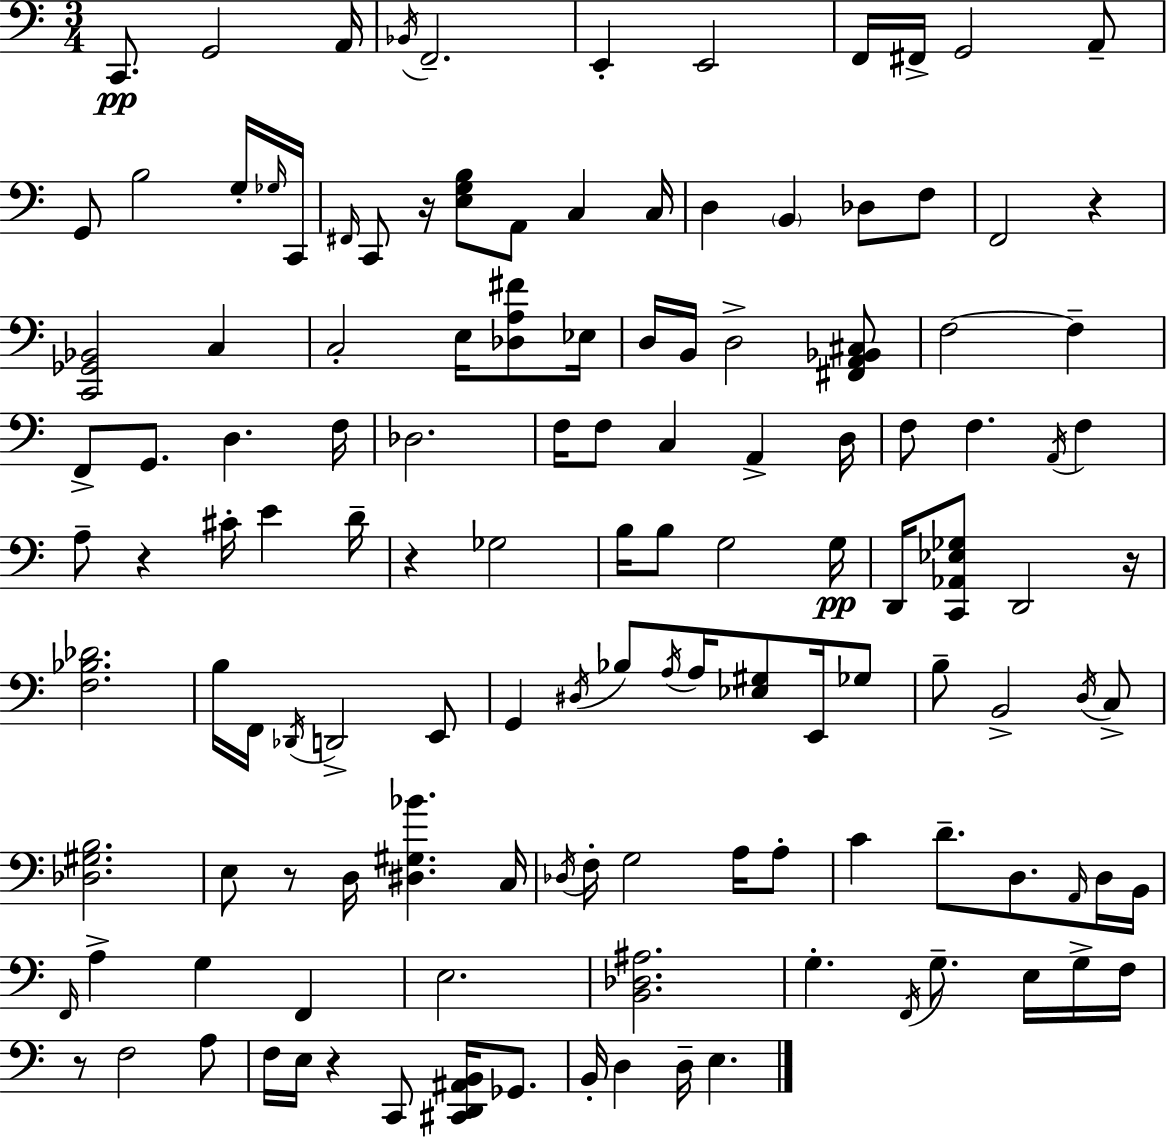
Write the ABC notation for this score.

X:1
T:
M:3/4
L:1/8
K:C clef=bass
!pp!C,,3/2 G,,4 A,,/2 | {/_B,,/2} !tenuto!F,,6 | .E,,2 E,,4 | F,,/2 !accent!^F,,/2 G,,4 !tenuto!A,, |
G,, B,4 .G,/2 {_G,/2} C,,/2 | {^F,,/2} C,, z/2 [E,G,B,] A,, C,2 C,/2 | D,2 B,,2 _D, F, | F,,4 z2 |
[C,,_G,,_B,,]4 C,2 | .C,4 E,/2 [_D,A,^F] _E,/2 | D,/2 B,,/2 !accent!D,4 [^F,,A,,_B,,^C,] | F,4- !tenuto!F,2 |
!accent!F,, G,,3/2 D,3 F,/2 | _D,6 | F,/2 F, C,2 !accent!A,,2 D,/2 | F, F,3 {/A,,/2} F,2 |
!tenuto!A, z2 .^C/2 E2 !tenuto!D/2 | z2 _G,4 | B,/2 B, G,4 !pp!G,/2 | D,,/2 [C,,_A,,_E,_G,] D,,4 z/2 |
[F,_B,_D]6 | B,/2 F,,/2 {/_D,,/2} !accent!=D,,4 E,, | G,,2 {/^D,/2} _B, {/A,/2} A,/2 [_E,^G,] =E,,/2 _G, | !tenuto!B, !accent!B,,4 {/D,/2} !accent!C, |
[_D,^G,B,]6 | E, z D,/2 [^D,^G,_B]3 C,/2 | {/_D,/2} .F,/2 G,4 A,/2 .A, | C2 !tenuto!D3/2 D,3/2 {A,,/2} D,/2 B,,/2 |
{F,,/2} !accent!A,2 G,2 F,,2 | E,6 | [B,,_D,^A,]6 | .G,3 {/F,,/2} !tenuto!G,3/2 E,/2 !accent!G,/2 F,/2 |
z F,4 A, | F,/2 E,/2 z2 C,, [^C,,D,,^A,,B,,]/2 _G,,3/2 | .B,,/2 D,2 !tenuto!D,/2 E,3 |]